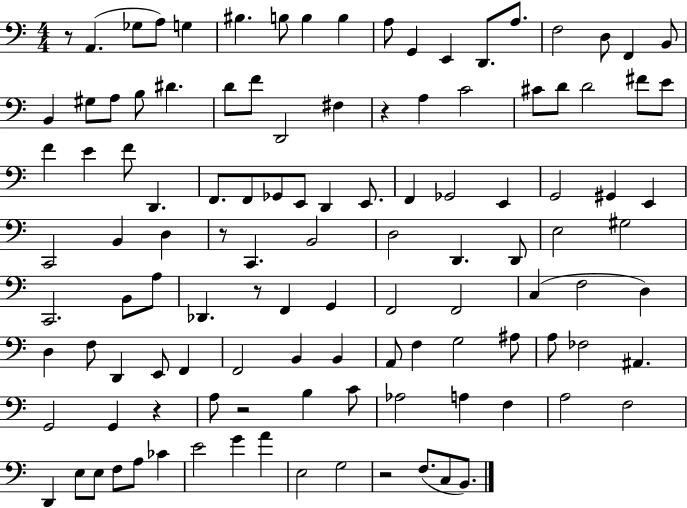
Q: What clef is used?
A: bass